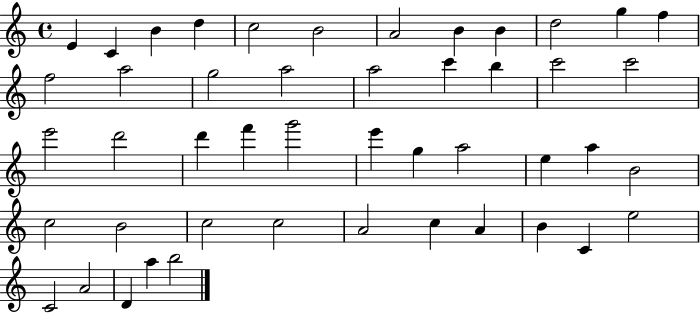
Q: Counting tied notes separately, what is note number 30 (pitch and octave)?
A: E5